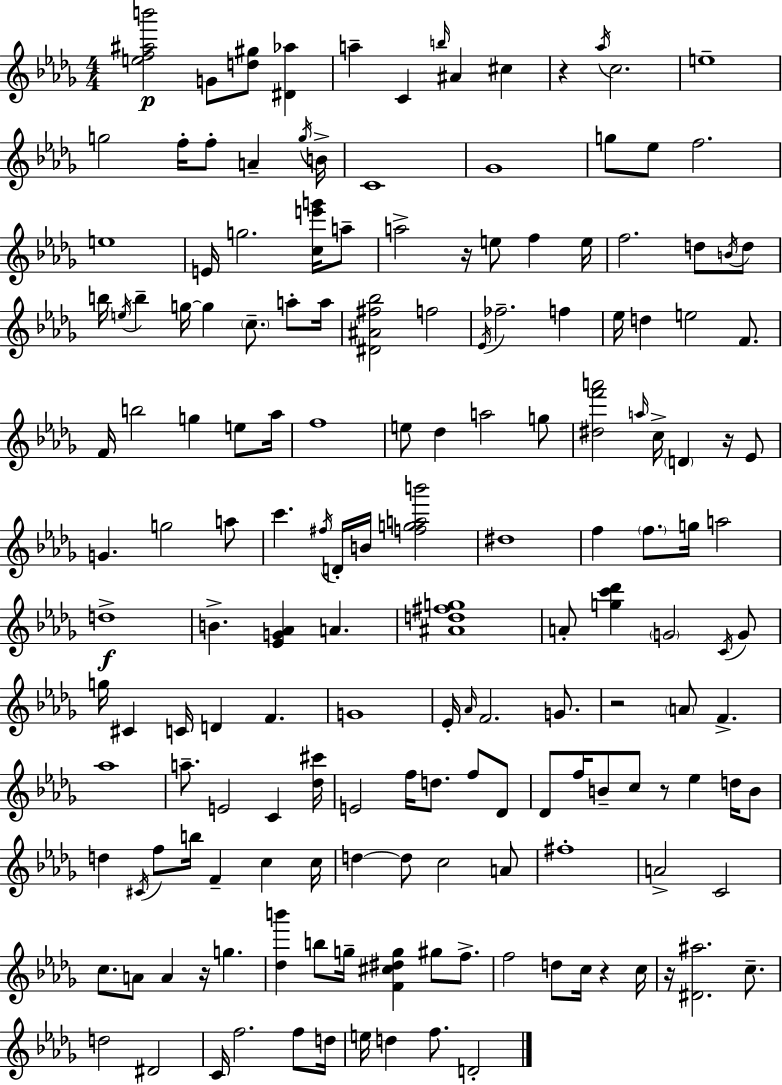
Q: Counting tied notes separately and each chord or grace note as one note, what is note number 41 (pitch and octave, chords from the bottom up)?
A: G5